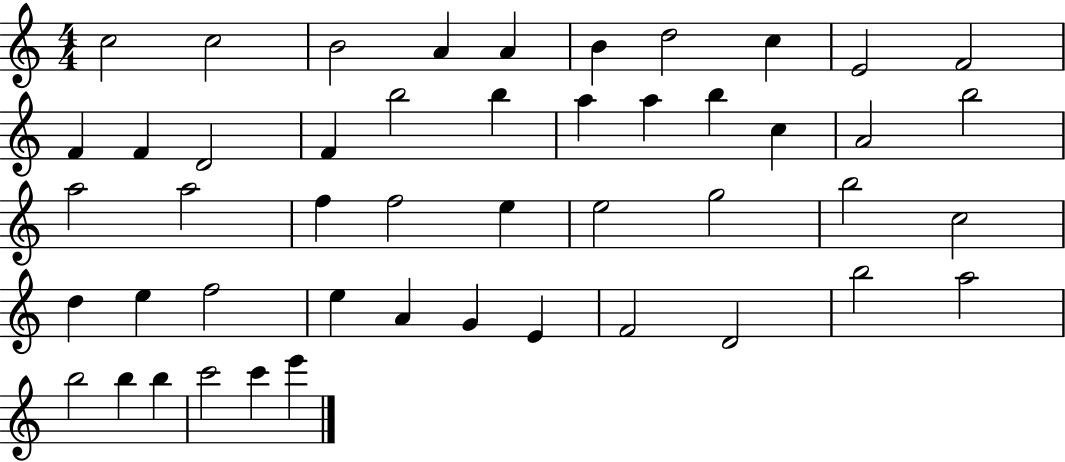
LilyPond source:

{
  \clef treble
  \numericTimeSignature
  \time 4/4
  \key c \major
  c''2 c''2 | b'2 a'4 a'4 | b'4 d''2 c''4 | e'2 f'2 | \break f'4 f'4 d'2 | f'4 b''2 b''4 | a''4 a''4 b''4 c''4 | a'2 b''2 | \break a''2 a''2 | f''4 f''2 e''4 | e''2 g''2 | b''2 c''2 | \break d''4 e''4 f''2 | e''4 a'4 g'4 e'4 | f'2 d'2 | b''2 a''2 | \break b''2 b''4 b''4 | c'''2 c'''4 e'''4 | \bar "|."
}